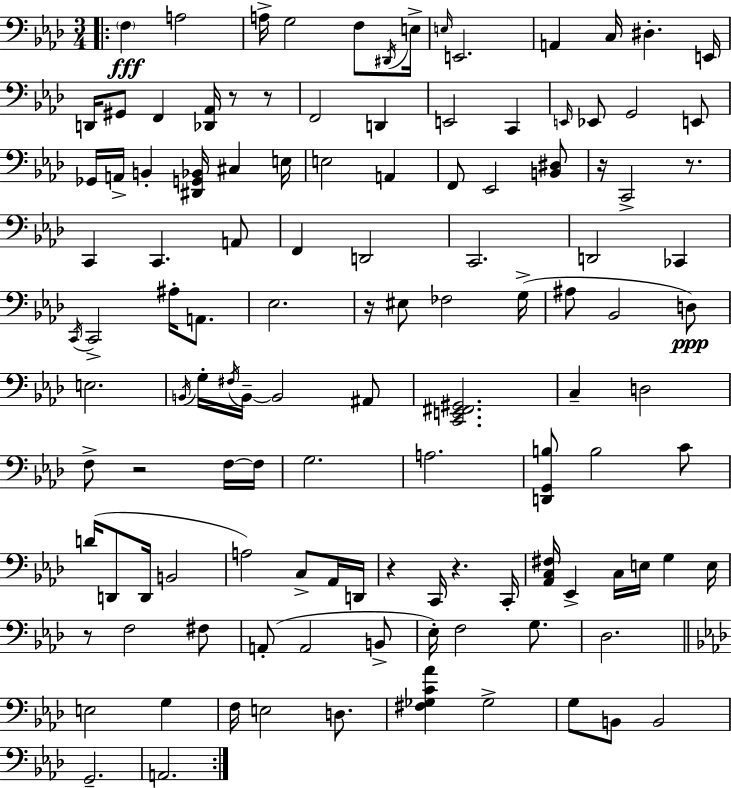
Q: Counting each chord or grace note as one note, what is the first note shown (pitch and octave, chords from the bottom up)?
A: F3